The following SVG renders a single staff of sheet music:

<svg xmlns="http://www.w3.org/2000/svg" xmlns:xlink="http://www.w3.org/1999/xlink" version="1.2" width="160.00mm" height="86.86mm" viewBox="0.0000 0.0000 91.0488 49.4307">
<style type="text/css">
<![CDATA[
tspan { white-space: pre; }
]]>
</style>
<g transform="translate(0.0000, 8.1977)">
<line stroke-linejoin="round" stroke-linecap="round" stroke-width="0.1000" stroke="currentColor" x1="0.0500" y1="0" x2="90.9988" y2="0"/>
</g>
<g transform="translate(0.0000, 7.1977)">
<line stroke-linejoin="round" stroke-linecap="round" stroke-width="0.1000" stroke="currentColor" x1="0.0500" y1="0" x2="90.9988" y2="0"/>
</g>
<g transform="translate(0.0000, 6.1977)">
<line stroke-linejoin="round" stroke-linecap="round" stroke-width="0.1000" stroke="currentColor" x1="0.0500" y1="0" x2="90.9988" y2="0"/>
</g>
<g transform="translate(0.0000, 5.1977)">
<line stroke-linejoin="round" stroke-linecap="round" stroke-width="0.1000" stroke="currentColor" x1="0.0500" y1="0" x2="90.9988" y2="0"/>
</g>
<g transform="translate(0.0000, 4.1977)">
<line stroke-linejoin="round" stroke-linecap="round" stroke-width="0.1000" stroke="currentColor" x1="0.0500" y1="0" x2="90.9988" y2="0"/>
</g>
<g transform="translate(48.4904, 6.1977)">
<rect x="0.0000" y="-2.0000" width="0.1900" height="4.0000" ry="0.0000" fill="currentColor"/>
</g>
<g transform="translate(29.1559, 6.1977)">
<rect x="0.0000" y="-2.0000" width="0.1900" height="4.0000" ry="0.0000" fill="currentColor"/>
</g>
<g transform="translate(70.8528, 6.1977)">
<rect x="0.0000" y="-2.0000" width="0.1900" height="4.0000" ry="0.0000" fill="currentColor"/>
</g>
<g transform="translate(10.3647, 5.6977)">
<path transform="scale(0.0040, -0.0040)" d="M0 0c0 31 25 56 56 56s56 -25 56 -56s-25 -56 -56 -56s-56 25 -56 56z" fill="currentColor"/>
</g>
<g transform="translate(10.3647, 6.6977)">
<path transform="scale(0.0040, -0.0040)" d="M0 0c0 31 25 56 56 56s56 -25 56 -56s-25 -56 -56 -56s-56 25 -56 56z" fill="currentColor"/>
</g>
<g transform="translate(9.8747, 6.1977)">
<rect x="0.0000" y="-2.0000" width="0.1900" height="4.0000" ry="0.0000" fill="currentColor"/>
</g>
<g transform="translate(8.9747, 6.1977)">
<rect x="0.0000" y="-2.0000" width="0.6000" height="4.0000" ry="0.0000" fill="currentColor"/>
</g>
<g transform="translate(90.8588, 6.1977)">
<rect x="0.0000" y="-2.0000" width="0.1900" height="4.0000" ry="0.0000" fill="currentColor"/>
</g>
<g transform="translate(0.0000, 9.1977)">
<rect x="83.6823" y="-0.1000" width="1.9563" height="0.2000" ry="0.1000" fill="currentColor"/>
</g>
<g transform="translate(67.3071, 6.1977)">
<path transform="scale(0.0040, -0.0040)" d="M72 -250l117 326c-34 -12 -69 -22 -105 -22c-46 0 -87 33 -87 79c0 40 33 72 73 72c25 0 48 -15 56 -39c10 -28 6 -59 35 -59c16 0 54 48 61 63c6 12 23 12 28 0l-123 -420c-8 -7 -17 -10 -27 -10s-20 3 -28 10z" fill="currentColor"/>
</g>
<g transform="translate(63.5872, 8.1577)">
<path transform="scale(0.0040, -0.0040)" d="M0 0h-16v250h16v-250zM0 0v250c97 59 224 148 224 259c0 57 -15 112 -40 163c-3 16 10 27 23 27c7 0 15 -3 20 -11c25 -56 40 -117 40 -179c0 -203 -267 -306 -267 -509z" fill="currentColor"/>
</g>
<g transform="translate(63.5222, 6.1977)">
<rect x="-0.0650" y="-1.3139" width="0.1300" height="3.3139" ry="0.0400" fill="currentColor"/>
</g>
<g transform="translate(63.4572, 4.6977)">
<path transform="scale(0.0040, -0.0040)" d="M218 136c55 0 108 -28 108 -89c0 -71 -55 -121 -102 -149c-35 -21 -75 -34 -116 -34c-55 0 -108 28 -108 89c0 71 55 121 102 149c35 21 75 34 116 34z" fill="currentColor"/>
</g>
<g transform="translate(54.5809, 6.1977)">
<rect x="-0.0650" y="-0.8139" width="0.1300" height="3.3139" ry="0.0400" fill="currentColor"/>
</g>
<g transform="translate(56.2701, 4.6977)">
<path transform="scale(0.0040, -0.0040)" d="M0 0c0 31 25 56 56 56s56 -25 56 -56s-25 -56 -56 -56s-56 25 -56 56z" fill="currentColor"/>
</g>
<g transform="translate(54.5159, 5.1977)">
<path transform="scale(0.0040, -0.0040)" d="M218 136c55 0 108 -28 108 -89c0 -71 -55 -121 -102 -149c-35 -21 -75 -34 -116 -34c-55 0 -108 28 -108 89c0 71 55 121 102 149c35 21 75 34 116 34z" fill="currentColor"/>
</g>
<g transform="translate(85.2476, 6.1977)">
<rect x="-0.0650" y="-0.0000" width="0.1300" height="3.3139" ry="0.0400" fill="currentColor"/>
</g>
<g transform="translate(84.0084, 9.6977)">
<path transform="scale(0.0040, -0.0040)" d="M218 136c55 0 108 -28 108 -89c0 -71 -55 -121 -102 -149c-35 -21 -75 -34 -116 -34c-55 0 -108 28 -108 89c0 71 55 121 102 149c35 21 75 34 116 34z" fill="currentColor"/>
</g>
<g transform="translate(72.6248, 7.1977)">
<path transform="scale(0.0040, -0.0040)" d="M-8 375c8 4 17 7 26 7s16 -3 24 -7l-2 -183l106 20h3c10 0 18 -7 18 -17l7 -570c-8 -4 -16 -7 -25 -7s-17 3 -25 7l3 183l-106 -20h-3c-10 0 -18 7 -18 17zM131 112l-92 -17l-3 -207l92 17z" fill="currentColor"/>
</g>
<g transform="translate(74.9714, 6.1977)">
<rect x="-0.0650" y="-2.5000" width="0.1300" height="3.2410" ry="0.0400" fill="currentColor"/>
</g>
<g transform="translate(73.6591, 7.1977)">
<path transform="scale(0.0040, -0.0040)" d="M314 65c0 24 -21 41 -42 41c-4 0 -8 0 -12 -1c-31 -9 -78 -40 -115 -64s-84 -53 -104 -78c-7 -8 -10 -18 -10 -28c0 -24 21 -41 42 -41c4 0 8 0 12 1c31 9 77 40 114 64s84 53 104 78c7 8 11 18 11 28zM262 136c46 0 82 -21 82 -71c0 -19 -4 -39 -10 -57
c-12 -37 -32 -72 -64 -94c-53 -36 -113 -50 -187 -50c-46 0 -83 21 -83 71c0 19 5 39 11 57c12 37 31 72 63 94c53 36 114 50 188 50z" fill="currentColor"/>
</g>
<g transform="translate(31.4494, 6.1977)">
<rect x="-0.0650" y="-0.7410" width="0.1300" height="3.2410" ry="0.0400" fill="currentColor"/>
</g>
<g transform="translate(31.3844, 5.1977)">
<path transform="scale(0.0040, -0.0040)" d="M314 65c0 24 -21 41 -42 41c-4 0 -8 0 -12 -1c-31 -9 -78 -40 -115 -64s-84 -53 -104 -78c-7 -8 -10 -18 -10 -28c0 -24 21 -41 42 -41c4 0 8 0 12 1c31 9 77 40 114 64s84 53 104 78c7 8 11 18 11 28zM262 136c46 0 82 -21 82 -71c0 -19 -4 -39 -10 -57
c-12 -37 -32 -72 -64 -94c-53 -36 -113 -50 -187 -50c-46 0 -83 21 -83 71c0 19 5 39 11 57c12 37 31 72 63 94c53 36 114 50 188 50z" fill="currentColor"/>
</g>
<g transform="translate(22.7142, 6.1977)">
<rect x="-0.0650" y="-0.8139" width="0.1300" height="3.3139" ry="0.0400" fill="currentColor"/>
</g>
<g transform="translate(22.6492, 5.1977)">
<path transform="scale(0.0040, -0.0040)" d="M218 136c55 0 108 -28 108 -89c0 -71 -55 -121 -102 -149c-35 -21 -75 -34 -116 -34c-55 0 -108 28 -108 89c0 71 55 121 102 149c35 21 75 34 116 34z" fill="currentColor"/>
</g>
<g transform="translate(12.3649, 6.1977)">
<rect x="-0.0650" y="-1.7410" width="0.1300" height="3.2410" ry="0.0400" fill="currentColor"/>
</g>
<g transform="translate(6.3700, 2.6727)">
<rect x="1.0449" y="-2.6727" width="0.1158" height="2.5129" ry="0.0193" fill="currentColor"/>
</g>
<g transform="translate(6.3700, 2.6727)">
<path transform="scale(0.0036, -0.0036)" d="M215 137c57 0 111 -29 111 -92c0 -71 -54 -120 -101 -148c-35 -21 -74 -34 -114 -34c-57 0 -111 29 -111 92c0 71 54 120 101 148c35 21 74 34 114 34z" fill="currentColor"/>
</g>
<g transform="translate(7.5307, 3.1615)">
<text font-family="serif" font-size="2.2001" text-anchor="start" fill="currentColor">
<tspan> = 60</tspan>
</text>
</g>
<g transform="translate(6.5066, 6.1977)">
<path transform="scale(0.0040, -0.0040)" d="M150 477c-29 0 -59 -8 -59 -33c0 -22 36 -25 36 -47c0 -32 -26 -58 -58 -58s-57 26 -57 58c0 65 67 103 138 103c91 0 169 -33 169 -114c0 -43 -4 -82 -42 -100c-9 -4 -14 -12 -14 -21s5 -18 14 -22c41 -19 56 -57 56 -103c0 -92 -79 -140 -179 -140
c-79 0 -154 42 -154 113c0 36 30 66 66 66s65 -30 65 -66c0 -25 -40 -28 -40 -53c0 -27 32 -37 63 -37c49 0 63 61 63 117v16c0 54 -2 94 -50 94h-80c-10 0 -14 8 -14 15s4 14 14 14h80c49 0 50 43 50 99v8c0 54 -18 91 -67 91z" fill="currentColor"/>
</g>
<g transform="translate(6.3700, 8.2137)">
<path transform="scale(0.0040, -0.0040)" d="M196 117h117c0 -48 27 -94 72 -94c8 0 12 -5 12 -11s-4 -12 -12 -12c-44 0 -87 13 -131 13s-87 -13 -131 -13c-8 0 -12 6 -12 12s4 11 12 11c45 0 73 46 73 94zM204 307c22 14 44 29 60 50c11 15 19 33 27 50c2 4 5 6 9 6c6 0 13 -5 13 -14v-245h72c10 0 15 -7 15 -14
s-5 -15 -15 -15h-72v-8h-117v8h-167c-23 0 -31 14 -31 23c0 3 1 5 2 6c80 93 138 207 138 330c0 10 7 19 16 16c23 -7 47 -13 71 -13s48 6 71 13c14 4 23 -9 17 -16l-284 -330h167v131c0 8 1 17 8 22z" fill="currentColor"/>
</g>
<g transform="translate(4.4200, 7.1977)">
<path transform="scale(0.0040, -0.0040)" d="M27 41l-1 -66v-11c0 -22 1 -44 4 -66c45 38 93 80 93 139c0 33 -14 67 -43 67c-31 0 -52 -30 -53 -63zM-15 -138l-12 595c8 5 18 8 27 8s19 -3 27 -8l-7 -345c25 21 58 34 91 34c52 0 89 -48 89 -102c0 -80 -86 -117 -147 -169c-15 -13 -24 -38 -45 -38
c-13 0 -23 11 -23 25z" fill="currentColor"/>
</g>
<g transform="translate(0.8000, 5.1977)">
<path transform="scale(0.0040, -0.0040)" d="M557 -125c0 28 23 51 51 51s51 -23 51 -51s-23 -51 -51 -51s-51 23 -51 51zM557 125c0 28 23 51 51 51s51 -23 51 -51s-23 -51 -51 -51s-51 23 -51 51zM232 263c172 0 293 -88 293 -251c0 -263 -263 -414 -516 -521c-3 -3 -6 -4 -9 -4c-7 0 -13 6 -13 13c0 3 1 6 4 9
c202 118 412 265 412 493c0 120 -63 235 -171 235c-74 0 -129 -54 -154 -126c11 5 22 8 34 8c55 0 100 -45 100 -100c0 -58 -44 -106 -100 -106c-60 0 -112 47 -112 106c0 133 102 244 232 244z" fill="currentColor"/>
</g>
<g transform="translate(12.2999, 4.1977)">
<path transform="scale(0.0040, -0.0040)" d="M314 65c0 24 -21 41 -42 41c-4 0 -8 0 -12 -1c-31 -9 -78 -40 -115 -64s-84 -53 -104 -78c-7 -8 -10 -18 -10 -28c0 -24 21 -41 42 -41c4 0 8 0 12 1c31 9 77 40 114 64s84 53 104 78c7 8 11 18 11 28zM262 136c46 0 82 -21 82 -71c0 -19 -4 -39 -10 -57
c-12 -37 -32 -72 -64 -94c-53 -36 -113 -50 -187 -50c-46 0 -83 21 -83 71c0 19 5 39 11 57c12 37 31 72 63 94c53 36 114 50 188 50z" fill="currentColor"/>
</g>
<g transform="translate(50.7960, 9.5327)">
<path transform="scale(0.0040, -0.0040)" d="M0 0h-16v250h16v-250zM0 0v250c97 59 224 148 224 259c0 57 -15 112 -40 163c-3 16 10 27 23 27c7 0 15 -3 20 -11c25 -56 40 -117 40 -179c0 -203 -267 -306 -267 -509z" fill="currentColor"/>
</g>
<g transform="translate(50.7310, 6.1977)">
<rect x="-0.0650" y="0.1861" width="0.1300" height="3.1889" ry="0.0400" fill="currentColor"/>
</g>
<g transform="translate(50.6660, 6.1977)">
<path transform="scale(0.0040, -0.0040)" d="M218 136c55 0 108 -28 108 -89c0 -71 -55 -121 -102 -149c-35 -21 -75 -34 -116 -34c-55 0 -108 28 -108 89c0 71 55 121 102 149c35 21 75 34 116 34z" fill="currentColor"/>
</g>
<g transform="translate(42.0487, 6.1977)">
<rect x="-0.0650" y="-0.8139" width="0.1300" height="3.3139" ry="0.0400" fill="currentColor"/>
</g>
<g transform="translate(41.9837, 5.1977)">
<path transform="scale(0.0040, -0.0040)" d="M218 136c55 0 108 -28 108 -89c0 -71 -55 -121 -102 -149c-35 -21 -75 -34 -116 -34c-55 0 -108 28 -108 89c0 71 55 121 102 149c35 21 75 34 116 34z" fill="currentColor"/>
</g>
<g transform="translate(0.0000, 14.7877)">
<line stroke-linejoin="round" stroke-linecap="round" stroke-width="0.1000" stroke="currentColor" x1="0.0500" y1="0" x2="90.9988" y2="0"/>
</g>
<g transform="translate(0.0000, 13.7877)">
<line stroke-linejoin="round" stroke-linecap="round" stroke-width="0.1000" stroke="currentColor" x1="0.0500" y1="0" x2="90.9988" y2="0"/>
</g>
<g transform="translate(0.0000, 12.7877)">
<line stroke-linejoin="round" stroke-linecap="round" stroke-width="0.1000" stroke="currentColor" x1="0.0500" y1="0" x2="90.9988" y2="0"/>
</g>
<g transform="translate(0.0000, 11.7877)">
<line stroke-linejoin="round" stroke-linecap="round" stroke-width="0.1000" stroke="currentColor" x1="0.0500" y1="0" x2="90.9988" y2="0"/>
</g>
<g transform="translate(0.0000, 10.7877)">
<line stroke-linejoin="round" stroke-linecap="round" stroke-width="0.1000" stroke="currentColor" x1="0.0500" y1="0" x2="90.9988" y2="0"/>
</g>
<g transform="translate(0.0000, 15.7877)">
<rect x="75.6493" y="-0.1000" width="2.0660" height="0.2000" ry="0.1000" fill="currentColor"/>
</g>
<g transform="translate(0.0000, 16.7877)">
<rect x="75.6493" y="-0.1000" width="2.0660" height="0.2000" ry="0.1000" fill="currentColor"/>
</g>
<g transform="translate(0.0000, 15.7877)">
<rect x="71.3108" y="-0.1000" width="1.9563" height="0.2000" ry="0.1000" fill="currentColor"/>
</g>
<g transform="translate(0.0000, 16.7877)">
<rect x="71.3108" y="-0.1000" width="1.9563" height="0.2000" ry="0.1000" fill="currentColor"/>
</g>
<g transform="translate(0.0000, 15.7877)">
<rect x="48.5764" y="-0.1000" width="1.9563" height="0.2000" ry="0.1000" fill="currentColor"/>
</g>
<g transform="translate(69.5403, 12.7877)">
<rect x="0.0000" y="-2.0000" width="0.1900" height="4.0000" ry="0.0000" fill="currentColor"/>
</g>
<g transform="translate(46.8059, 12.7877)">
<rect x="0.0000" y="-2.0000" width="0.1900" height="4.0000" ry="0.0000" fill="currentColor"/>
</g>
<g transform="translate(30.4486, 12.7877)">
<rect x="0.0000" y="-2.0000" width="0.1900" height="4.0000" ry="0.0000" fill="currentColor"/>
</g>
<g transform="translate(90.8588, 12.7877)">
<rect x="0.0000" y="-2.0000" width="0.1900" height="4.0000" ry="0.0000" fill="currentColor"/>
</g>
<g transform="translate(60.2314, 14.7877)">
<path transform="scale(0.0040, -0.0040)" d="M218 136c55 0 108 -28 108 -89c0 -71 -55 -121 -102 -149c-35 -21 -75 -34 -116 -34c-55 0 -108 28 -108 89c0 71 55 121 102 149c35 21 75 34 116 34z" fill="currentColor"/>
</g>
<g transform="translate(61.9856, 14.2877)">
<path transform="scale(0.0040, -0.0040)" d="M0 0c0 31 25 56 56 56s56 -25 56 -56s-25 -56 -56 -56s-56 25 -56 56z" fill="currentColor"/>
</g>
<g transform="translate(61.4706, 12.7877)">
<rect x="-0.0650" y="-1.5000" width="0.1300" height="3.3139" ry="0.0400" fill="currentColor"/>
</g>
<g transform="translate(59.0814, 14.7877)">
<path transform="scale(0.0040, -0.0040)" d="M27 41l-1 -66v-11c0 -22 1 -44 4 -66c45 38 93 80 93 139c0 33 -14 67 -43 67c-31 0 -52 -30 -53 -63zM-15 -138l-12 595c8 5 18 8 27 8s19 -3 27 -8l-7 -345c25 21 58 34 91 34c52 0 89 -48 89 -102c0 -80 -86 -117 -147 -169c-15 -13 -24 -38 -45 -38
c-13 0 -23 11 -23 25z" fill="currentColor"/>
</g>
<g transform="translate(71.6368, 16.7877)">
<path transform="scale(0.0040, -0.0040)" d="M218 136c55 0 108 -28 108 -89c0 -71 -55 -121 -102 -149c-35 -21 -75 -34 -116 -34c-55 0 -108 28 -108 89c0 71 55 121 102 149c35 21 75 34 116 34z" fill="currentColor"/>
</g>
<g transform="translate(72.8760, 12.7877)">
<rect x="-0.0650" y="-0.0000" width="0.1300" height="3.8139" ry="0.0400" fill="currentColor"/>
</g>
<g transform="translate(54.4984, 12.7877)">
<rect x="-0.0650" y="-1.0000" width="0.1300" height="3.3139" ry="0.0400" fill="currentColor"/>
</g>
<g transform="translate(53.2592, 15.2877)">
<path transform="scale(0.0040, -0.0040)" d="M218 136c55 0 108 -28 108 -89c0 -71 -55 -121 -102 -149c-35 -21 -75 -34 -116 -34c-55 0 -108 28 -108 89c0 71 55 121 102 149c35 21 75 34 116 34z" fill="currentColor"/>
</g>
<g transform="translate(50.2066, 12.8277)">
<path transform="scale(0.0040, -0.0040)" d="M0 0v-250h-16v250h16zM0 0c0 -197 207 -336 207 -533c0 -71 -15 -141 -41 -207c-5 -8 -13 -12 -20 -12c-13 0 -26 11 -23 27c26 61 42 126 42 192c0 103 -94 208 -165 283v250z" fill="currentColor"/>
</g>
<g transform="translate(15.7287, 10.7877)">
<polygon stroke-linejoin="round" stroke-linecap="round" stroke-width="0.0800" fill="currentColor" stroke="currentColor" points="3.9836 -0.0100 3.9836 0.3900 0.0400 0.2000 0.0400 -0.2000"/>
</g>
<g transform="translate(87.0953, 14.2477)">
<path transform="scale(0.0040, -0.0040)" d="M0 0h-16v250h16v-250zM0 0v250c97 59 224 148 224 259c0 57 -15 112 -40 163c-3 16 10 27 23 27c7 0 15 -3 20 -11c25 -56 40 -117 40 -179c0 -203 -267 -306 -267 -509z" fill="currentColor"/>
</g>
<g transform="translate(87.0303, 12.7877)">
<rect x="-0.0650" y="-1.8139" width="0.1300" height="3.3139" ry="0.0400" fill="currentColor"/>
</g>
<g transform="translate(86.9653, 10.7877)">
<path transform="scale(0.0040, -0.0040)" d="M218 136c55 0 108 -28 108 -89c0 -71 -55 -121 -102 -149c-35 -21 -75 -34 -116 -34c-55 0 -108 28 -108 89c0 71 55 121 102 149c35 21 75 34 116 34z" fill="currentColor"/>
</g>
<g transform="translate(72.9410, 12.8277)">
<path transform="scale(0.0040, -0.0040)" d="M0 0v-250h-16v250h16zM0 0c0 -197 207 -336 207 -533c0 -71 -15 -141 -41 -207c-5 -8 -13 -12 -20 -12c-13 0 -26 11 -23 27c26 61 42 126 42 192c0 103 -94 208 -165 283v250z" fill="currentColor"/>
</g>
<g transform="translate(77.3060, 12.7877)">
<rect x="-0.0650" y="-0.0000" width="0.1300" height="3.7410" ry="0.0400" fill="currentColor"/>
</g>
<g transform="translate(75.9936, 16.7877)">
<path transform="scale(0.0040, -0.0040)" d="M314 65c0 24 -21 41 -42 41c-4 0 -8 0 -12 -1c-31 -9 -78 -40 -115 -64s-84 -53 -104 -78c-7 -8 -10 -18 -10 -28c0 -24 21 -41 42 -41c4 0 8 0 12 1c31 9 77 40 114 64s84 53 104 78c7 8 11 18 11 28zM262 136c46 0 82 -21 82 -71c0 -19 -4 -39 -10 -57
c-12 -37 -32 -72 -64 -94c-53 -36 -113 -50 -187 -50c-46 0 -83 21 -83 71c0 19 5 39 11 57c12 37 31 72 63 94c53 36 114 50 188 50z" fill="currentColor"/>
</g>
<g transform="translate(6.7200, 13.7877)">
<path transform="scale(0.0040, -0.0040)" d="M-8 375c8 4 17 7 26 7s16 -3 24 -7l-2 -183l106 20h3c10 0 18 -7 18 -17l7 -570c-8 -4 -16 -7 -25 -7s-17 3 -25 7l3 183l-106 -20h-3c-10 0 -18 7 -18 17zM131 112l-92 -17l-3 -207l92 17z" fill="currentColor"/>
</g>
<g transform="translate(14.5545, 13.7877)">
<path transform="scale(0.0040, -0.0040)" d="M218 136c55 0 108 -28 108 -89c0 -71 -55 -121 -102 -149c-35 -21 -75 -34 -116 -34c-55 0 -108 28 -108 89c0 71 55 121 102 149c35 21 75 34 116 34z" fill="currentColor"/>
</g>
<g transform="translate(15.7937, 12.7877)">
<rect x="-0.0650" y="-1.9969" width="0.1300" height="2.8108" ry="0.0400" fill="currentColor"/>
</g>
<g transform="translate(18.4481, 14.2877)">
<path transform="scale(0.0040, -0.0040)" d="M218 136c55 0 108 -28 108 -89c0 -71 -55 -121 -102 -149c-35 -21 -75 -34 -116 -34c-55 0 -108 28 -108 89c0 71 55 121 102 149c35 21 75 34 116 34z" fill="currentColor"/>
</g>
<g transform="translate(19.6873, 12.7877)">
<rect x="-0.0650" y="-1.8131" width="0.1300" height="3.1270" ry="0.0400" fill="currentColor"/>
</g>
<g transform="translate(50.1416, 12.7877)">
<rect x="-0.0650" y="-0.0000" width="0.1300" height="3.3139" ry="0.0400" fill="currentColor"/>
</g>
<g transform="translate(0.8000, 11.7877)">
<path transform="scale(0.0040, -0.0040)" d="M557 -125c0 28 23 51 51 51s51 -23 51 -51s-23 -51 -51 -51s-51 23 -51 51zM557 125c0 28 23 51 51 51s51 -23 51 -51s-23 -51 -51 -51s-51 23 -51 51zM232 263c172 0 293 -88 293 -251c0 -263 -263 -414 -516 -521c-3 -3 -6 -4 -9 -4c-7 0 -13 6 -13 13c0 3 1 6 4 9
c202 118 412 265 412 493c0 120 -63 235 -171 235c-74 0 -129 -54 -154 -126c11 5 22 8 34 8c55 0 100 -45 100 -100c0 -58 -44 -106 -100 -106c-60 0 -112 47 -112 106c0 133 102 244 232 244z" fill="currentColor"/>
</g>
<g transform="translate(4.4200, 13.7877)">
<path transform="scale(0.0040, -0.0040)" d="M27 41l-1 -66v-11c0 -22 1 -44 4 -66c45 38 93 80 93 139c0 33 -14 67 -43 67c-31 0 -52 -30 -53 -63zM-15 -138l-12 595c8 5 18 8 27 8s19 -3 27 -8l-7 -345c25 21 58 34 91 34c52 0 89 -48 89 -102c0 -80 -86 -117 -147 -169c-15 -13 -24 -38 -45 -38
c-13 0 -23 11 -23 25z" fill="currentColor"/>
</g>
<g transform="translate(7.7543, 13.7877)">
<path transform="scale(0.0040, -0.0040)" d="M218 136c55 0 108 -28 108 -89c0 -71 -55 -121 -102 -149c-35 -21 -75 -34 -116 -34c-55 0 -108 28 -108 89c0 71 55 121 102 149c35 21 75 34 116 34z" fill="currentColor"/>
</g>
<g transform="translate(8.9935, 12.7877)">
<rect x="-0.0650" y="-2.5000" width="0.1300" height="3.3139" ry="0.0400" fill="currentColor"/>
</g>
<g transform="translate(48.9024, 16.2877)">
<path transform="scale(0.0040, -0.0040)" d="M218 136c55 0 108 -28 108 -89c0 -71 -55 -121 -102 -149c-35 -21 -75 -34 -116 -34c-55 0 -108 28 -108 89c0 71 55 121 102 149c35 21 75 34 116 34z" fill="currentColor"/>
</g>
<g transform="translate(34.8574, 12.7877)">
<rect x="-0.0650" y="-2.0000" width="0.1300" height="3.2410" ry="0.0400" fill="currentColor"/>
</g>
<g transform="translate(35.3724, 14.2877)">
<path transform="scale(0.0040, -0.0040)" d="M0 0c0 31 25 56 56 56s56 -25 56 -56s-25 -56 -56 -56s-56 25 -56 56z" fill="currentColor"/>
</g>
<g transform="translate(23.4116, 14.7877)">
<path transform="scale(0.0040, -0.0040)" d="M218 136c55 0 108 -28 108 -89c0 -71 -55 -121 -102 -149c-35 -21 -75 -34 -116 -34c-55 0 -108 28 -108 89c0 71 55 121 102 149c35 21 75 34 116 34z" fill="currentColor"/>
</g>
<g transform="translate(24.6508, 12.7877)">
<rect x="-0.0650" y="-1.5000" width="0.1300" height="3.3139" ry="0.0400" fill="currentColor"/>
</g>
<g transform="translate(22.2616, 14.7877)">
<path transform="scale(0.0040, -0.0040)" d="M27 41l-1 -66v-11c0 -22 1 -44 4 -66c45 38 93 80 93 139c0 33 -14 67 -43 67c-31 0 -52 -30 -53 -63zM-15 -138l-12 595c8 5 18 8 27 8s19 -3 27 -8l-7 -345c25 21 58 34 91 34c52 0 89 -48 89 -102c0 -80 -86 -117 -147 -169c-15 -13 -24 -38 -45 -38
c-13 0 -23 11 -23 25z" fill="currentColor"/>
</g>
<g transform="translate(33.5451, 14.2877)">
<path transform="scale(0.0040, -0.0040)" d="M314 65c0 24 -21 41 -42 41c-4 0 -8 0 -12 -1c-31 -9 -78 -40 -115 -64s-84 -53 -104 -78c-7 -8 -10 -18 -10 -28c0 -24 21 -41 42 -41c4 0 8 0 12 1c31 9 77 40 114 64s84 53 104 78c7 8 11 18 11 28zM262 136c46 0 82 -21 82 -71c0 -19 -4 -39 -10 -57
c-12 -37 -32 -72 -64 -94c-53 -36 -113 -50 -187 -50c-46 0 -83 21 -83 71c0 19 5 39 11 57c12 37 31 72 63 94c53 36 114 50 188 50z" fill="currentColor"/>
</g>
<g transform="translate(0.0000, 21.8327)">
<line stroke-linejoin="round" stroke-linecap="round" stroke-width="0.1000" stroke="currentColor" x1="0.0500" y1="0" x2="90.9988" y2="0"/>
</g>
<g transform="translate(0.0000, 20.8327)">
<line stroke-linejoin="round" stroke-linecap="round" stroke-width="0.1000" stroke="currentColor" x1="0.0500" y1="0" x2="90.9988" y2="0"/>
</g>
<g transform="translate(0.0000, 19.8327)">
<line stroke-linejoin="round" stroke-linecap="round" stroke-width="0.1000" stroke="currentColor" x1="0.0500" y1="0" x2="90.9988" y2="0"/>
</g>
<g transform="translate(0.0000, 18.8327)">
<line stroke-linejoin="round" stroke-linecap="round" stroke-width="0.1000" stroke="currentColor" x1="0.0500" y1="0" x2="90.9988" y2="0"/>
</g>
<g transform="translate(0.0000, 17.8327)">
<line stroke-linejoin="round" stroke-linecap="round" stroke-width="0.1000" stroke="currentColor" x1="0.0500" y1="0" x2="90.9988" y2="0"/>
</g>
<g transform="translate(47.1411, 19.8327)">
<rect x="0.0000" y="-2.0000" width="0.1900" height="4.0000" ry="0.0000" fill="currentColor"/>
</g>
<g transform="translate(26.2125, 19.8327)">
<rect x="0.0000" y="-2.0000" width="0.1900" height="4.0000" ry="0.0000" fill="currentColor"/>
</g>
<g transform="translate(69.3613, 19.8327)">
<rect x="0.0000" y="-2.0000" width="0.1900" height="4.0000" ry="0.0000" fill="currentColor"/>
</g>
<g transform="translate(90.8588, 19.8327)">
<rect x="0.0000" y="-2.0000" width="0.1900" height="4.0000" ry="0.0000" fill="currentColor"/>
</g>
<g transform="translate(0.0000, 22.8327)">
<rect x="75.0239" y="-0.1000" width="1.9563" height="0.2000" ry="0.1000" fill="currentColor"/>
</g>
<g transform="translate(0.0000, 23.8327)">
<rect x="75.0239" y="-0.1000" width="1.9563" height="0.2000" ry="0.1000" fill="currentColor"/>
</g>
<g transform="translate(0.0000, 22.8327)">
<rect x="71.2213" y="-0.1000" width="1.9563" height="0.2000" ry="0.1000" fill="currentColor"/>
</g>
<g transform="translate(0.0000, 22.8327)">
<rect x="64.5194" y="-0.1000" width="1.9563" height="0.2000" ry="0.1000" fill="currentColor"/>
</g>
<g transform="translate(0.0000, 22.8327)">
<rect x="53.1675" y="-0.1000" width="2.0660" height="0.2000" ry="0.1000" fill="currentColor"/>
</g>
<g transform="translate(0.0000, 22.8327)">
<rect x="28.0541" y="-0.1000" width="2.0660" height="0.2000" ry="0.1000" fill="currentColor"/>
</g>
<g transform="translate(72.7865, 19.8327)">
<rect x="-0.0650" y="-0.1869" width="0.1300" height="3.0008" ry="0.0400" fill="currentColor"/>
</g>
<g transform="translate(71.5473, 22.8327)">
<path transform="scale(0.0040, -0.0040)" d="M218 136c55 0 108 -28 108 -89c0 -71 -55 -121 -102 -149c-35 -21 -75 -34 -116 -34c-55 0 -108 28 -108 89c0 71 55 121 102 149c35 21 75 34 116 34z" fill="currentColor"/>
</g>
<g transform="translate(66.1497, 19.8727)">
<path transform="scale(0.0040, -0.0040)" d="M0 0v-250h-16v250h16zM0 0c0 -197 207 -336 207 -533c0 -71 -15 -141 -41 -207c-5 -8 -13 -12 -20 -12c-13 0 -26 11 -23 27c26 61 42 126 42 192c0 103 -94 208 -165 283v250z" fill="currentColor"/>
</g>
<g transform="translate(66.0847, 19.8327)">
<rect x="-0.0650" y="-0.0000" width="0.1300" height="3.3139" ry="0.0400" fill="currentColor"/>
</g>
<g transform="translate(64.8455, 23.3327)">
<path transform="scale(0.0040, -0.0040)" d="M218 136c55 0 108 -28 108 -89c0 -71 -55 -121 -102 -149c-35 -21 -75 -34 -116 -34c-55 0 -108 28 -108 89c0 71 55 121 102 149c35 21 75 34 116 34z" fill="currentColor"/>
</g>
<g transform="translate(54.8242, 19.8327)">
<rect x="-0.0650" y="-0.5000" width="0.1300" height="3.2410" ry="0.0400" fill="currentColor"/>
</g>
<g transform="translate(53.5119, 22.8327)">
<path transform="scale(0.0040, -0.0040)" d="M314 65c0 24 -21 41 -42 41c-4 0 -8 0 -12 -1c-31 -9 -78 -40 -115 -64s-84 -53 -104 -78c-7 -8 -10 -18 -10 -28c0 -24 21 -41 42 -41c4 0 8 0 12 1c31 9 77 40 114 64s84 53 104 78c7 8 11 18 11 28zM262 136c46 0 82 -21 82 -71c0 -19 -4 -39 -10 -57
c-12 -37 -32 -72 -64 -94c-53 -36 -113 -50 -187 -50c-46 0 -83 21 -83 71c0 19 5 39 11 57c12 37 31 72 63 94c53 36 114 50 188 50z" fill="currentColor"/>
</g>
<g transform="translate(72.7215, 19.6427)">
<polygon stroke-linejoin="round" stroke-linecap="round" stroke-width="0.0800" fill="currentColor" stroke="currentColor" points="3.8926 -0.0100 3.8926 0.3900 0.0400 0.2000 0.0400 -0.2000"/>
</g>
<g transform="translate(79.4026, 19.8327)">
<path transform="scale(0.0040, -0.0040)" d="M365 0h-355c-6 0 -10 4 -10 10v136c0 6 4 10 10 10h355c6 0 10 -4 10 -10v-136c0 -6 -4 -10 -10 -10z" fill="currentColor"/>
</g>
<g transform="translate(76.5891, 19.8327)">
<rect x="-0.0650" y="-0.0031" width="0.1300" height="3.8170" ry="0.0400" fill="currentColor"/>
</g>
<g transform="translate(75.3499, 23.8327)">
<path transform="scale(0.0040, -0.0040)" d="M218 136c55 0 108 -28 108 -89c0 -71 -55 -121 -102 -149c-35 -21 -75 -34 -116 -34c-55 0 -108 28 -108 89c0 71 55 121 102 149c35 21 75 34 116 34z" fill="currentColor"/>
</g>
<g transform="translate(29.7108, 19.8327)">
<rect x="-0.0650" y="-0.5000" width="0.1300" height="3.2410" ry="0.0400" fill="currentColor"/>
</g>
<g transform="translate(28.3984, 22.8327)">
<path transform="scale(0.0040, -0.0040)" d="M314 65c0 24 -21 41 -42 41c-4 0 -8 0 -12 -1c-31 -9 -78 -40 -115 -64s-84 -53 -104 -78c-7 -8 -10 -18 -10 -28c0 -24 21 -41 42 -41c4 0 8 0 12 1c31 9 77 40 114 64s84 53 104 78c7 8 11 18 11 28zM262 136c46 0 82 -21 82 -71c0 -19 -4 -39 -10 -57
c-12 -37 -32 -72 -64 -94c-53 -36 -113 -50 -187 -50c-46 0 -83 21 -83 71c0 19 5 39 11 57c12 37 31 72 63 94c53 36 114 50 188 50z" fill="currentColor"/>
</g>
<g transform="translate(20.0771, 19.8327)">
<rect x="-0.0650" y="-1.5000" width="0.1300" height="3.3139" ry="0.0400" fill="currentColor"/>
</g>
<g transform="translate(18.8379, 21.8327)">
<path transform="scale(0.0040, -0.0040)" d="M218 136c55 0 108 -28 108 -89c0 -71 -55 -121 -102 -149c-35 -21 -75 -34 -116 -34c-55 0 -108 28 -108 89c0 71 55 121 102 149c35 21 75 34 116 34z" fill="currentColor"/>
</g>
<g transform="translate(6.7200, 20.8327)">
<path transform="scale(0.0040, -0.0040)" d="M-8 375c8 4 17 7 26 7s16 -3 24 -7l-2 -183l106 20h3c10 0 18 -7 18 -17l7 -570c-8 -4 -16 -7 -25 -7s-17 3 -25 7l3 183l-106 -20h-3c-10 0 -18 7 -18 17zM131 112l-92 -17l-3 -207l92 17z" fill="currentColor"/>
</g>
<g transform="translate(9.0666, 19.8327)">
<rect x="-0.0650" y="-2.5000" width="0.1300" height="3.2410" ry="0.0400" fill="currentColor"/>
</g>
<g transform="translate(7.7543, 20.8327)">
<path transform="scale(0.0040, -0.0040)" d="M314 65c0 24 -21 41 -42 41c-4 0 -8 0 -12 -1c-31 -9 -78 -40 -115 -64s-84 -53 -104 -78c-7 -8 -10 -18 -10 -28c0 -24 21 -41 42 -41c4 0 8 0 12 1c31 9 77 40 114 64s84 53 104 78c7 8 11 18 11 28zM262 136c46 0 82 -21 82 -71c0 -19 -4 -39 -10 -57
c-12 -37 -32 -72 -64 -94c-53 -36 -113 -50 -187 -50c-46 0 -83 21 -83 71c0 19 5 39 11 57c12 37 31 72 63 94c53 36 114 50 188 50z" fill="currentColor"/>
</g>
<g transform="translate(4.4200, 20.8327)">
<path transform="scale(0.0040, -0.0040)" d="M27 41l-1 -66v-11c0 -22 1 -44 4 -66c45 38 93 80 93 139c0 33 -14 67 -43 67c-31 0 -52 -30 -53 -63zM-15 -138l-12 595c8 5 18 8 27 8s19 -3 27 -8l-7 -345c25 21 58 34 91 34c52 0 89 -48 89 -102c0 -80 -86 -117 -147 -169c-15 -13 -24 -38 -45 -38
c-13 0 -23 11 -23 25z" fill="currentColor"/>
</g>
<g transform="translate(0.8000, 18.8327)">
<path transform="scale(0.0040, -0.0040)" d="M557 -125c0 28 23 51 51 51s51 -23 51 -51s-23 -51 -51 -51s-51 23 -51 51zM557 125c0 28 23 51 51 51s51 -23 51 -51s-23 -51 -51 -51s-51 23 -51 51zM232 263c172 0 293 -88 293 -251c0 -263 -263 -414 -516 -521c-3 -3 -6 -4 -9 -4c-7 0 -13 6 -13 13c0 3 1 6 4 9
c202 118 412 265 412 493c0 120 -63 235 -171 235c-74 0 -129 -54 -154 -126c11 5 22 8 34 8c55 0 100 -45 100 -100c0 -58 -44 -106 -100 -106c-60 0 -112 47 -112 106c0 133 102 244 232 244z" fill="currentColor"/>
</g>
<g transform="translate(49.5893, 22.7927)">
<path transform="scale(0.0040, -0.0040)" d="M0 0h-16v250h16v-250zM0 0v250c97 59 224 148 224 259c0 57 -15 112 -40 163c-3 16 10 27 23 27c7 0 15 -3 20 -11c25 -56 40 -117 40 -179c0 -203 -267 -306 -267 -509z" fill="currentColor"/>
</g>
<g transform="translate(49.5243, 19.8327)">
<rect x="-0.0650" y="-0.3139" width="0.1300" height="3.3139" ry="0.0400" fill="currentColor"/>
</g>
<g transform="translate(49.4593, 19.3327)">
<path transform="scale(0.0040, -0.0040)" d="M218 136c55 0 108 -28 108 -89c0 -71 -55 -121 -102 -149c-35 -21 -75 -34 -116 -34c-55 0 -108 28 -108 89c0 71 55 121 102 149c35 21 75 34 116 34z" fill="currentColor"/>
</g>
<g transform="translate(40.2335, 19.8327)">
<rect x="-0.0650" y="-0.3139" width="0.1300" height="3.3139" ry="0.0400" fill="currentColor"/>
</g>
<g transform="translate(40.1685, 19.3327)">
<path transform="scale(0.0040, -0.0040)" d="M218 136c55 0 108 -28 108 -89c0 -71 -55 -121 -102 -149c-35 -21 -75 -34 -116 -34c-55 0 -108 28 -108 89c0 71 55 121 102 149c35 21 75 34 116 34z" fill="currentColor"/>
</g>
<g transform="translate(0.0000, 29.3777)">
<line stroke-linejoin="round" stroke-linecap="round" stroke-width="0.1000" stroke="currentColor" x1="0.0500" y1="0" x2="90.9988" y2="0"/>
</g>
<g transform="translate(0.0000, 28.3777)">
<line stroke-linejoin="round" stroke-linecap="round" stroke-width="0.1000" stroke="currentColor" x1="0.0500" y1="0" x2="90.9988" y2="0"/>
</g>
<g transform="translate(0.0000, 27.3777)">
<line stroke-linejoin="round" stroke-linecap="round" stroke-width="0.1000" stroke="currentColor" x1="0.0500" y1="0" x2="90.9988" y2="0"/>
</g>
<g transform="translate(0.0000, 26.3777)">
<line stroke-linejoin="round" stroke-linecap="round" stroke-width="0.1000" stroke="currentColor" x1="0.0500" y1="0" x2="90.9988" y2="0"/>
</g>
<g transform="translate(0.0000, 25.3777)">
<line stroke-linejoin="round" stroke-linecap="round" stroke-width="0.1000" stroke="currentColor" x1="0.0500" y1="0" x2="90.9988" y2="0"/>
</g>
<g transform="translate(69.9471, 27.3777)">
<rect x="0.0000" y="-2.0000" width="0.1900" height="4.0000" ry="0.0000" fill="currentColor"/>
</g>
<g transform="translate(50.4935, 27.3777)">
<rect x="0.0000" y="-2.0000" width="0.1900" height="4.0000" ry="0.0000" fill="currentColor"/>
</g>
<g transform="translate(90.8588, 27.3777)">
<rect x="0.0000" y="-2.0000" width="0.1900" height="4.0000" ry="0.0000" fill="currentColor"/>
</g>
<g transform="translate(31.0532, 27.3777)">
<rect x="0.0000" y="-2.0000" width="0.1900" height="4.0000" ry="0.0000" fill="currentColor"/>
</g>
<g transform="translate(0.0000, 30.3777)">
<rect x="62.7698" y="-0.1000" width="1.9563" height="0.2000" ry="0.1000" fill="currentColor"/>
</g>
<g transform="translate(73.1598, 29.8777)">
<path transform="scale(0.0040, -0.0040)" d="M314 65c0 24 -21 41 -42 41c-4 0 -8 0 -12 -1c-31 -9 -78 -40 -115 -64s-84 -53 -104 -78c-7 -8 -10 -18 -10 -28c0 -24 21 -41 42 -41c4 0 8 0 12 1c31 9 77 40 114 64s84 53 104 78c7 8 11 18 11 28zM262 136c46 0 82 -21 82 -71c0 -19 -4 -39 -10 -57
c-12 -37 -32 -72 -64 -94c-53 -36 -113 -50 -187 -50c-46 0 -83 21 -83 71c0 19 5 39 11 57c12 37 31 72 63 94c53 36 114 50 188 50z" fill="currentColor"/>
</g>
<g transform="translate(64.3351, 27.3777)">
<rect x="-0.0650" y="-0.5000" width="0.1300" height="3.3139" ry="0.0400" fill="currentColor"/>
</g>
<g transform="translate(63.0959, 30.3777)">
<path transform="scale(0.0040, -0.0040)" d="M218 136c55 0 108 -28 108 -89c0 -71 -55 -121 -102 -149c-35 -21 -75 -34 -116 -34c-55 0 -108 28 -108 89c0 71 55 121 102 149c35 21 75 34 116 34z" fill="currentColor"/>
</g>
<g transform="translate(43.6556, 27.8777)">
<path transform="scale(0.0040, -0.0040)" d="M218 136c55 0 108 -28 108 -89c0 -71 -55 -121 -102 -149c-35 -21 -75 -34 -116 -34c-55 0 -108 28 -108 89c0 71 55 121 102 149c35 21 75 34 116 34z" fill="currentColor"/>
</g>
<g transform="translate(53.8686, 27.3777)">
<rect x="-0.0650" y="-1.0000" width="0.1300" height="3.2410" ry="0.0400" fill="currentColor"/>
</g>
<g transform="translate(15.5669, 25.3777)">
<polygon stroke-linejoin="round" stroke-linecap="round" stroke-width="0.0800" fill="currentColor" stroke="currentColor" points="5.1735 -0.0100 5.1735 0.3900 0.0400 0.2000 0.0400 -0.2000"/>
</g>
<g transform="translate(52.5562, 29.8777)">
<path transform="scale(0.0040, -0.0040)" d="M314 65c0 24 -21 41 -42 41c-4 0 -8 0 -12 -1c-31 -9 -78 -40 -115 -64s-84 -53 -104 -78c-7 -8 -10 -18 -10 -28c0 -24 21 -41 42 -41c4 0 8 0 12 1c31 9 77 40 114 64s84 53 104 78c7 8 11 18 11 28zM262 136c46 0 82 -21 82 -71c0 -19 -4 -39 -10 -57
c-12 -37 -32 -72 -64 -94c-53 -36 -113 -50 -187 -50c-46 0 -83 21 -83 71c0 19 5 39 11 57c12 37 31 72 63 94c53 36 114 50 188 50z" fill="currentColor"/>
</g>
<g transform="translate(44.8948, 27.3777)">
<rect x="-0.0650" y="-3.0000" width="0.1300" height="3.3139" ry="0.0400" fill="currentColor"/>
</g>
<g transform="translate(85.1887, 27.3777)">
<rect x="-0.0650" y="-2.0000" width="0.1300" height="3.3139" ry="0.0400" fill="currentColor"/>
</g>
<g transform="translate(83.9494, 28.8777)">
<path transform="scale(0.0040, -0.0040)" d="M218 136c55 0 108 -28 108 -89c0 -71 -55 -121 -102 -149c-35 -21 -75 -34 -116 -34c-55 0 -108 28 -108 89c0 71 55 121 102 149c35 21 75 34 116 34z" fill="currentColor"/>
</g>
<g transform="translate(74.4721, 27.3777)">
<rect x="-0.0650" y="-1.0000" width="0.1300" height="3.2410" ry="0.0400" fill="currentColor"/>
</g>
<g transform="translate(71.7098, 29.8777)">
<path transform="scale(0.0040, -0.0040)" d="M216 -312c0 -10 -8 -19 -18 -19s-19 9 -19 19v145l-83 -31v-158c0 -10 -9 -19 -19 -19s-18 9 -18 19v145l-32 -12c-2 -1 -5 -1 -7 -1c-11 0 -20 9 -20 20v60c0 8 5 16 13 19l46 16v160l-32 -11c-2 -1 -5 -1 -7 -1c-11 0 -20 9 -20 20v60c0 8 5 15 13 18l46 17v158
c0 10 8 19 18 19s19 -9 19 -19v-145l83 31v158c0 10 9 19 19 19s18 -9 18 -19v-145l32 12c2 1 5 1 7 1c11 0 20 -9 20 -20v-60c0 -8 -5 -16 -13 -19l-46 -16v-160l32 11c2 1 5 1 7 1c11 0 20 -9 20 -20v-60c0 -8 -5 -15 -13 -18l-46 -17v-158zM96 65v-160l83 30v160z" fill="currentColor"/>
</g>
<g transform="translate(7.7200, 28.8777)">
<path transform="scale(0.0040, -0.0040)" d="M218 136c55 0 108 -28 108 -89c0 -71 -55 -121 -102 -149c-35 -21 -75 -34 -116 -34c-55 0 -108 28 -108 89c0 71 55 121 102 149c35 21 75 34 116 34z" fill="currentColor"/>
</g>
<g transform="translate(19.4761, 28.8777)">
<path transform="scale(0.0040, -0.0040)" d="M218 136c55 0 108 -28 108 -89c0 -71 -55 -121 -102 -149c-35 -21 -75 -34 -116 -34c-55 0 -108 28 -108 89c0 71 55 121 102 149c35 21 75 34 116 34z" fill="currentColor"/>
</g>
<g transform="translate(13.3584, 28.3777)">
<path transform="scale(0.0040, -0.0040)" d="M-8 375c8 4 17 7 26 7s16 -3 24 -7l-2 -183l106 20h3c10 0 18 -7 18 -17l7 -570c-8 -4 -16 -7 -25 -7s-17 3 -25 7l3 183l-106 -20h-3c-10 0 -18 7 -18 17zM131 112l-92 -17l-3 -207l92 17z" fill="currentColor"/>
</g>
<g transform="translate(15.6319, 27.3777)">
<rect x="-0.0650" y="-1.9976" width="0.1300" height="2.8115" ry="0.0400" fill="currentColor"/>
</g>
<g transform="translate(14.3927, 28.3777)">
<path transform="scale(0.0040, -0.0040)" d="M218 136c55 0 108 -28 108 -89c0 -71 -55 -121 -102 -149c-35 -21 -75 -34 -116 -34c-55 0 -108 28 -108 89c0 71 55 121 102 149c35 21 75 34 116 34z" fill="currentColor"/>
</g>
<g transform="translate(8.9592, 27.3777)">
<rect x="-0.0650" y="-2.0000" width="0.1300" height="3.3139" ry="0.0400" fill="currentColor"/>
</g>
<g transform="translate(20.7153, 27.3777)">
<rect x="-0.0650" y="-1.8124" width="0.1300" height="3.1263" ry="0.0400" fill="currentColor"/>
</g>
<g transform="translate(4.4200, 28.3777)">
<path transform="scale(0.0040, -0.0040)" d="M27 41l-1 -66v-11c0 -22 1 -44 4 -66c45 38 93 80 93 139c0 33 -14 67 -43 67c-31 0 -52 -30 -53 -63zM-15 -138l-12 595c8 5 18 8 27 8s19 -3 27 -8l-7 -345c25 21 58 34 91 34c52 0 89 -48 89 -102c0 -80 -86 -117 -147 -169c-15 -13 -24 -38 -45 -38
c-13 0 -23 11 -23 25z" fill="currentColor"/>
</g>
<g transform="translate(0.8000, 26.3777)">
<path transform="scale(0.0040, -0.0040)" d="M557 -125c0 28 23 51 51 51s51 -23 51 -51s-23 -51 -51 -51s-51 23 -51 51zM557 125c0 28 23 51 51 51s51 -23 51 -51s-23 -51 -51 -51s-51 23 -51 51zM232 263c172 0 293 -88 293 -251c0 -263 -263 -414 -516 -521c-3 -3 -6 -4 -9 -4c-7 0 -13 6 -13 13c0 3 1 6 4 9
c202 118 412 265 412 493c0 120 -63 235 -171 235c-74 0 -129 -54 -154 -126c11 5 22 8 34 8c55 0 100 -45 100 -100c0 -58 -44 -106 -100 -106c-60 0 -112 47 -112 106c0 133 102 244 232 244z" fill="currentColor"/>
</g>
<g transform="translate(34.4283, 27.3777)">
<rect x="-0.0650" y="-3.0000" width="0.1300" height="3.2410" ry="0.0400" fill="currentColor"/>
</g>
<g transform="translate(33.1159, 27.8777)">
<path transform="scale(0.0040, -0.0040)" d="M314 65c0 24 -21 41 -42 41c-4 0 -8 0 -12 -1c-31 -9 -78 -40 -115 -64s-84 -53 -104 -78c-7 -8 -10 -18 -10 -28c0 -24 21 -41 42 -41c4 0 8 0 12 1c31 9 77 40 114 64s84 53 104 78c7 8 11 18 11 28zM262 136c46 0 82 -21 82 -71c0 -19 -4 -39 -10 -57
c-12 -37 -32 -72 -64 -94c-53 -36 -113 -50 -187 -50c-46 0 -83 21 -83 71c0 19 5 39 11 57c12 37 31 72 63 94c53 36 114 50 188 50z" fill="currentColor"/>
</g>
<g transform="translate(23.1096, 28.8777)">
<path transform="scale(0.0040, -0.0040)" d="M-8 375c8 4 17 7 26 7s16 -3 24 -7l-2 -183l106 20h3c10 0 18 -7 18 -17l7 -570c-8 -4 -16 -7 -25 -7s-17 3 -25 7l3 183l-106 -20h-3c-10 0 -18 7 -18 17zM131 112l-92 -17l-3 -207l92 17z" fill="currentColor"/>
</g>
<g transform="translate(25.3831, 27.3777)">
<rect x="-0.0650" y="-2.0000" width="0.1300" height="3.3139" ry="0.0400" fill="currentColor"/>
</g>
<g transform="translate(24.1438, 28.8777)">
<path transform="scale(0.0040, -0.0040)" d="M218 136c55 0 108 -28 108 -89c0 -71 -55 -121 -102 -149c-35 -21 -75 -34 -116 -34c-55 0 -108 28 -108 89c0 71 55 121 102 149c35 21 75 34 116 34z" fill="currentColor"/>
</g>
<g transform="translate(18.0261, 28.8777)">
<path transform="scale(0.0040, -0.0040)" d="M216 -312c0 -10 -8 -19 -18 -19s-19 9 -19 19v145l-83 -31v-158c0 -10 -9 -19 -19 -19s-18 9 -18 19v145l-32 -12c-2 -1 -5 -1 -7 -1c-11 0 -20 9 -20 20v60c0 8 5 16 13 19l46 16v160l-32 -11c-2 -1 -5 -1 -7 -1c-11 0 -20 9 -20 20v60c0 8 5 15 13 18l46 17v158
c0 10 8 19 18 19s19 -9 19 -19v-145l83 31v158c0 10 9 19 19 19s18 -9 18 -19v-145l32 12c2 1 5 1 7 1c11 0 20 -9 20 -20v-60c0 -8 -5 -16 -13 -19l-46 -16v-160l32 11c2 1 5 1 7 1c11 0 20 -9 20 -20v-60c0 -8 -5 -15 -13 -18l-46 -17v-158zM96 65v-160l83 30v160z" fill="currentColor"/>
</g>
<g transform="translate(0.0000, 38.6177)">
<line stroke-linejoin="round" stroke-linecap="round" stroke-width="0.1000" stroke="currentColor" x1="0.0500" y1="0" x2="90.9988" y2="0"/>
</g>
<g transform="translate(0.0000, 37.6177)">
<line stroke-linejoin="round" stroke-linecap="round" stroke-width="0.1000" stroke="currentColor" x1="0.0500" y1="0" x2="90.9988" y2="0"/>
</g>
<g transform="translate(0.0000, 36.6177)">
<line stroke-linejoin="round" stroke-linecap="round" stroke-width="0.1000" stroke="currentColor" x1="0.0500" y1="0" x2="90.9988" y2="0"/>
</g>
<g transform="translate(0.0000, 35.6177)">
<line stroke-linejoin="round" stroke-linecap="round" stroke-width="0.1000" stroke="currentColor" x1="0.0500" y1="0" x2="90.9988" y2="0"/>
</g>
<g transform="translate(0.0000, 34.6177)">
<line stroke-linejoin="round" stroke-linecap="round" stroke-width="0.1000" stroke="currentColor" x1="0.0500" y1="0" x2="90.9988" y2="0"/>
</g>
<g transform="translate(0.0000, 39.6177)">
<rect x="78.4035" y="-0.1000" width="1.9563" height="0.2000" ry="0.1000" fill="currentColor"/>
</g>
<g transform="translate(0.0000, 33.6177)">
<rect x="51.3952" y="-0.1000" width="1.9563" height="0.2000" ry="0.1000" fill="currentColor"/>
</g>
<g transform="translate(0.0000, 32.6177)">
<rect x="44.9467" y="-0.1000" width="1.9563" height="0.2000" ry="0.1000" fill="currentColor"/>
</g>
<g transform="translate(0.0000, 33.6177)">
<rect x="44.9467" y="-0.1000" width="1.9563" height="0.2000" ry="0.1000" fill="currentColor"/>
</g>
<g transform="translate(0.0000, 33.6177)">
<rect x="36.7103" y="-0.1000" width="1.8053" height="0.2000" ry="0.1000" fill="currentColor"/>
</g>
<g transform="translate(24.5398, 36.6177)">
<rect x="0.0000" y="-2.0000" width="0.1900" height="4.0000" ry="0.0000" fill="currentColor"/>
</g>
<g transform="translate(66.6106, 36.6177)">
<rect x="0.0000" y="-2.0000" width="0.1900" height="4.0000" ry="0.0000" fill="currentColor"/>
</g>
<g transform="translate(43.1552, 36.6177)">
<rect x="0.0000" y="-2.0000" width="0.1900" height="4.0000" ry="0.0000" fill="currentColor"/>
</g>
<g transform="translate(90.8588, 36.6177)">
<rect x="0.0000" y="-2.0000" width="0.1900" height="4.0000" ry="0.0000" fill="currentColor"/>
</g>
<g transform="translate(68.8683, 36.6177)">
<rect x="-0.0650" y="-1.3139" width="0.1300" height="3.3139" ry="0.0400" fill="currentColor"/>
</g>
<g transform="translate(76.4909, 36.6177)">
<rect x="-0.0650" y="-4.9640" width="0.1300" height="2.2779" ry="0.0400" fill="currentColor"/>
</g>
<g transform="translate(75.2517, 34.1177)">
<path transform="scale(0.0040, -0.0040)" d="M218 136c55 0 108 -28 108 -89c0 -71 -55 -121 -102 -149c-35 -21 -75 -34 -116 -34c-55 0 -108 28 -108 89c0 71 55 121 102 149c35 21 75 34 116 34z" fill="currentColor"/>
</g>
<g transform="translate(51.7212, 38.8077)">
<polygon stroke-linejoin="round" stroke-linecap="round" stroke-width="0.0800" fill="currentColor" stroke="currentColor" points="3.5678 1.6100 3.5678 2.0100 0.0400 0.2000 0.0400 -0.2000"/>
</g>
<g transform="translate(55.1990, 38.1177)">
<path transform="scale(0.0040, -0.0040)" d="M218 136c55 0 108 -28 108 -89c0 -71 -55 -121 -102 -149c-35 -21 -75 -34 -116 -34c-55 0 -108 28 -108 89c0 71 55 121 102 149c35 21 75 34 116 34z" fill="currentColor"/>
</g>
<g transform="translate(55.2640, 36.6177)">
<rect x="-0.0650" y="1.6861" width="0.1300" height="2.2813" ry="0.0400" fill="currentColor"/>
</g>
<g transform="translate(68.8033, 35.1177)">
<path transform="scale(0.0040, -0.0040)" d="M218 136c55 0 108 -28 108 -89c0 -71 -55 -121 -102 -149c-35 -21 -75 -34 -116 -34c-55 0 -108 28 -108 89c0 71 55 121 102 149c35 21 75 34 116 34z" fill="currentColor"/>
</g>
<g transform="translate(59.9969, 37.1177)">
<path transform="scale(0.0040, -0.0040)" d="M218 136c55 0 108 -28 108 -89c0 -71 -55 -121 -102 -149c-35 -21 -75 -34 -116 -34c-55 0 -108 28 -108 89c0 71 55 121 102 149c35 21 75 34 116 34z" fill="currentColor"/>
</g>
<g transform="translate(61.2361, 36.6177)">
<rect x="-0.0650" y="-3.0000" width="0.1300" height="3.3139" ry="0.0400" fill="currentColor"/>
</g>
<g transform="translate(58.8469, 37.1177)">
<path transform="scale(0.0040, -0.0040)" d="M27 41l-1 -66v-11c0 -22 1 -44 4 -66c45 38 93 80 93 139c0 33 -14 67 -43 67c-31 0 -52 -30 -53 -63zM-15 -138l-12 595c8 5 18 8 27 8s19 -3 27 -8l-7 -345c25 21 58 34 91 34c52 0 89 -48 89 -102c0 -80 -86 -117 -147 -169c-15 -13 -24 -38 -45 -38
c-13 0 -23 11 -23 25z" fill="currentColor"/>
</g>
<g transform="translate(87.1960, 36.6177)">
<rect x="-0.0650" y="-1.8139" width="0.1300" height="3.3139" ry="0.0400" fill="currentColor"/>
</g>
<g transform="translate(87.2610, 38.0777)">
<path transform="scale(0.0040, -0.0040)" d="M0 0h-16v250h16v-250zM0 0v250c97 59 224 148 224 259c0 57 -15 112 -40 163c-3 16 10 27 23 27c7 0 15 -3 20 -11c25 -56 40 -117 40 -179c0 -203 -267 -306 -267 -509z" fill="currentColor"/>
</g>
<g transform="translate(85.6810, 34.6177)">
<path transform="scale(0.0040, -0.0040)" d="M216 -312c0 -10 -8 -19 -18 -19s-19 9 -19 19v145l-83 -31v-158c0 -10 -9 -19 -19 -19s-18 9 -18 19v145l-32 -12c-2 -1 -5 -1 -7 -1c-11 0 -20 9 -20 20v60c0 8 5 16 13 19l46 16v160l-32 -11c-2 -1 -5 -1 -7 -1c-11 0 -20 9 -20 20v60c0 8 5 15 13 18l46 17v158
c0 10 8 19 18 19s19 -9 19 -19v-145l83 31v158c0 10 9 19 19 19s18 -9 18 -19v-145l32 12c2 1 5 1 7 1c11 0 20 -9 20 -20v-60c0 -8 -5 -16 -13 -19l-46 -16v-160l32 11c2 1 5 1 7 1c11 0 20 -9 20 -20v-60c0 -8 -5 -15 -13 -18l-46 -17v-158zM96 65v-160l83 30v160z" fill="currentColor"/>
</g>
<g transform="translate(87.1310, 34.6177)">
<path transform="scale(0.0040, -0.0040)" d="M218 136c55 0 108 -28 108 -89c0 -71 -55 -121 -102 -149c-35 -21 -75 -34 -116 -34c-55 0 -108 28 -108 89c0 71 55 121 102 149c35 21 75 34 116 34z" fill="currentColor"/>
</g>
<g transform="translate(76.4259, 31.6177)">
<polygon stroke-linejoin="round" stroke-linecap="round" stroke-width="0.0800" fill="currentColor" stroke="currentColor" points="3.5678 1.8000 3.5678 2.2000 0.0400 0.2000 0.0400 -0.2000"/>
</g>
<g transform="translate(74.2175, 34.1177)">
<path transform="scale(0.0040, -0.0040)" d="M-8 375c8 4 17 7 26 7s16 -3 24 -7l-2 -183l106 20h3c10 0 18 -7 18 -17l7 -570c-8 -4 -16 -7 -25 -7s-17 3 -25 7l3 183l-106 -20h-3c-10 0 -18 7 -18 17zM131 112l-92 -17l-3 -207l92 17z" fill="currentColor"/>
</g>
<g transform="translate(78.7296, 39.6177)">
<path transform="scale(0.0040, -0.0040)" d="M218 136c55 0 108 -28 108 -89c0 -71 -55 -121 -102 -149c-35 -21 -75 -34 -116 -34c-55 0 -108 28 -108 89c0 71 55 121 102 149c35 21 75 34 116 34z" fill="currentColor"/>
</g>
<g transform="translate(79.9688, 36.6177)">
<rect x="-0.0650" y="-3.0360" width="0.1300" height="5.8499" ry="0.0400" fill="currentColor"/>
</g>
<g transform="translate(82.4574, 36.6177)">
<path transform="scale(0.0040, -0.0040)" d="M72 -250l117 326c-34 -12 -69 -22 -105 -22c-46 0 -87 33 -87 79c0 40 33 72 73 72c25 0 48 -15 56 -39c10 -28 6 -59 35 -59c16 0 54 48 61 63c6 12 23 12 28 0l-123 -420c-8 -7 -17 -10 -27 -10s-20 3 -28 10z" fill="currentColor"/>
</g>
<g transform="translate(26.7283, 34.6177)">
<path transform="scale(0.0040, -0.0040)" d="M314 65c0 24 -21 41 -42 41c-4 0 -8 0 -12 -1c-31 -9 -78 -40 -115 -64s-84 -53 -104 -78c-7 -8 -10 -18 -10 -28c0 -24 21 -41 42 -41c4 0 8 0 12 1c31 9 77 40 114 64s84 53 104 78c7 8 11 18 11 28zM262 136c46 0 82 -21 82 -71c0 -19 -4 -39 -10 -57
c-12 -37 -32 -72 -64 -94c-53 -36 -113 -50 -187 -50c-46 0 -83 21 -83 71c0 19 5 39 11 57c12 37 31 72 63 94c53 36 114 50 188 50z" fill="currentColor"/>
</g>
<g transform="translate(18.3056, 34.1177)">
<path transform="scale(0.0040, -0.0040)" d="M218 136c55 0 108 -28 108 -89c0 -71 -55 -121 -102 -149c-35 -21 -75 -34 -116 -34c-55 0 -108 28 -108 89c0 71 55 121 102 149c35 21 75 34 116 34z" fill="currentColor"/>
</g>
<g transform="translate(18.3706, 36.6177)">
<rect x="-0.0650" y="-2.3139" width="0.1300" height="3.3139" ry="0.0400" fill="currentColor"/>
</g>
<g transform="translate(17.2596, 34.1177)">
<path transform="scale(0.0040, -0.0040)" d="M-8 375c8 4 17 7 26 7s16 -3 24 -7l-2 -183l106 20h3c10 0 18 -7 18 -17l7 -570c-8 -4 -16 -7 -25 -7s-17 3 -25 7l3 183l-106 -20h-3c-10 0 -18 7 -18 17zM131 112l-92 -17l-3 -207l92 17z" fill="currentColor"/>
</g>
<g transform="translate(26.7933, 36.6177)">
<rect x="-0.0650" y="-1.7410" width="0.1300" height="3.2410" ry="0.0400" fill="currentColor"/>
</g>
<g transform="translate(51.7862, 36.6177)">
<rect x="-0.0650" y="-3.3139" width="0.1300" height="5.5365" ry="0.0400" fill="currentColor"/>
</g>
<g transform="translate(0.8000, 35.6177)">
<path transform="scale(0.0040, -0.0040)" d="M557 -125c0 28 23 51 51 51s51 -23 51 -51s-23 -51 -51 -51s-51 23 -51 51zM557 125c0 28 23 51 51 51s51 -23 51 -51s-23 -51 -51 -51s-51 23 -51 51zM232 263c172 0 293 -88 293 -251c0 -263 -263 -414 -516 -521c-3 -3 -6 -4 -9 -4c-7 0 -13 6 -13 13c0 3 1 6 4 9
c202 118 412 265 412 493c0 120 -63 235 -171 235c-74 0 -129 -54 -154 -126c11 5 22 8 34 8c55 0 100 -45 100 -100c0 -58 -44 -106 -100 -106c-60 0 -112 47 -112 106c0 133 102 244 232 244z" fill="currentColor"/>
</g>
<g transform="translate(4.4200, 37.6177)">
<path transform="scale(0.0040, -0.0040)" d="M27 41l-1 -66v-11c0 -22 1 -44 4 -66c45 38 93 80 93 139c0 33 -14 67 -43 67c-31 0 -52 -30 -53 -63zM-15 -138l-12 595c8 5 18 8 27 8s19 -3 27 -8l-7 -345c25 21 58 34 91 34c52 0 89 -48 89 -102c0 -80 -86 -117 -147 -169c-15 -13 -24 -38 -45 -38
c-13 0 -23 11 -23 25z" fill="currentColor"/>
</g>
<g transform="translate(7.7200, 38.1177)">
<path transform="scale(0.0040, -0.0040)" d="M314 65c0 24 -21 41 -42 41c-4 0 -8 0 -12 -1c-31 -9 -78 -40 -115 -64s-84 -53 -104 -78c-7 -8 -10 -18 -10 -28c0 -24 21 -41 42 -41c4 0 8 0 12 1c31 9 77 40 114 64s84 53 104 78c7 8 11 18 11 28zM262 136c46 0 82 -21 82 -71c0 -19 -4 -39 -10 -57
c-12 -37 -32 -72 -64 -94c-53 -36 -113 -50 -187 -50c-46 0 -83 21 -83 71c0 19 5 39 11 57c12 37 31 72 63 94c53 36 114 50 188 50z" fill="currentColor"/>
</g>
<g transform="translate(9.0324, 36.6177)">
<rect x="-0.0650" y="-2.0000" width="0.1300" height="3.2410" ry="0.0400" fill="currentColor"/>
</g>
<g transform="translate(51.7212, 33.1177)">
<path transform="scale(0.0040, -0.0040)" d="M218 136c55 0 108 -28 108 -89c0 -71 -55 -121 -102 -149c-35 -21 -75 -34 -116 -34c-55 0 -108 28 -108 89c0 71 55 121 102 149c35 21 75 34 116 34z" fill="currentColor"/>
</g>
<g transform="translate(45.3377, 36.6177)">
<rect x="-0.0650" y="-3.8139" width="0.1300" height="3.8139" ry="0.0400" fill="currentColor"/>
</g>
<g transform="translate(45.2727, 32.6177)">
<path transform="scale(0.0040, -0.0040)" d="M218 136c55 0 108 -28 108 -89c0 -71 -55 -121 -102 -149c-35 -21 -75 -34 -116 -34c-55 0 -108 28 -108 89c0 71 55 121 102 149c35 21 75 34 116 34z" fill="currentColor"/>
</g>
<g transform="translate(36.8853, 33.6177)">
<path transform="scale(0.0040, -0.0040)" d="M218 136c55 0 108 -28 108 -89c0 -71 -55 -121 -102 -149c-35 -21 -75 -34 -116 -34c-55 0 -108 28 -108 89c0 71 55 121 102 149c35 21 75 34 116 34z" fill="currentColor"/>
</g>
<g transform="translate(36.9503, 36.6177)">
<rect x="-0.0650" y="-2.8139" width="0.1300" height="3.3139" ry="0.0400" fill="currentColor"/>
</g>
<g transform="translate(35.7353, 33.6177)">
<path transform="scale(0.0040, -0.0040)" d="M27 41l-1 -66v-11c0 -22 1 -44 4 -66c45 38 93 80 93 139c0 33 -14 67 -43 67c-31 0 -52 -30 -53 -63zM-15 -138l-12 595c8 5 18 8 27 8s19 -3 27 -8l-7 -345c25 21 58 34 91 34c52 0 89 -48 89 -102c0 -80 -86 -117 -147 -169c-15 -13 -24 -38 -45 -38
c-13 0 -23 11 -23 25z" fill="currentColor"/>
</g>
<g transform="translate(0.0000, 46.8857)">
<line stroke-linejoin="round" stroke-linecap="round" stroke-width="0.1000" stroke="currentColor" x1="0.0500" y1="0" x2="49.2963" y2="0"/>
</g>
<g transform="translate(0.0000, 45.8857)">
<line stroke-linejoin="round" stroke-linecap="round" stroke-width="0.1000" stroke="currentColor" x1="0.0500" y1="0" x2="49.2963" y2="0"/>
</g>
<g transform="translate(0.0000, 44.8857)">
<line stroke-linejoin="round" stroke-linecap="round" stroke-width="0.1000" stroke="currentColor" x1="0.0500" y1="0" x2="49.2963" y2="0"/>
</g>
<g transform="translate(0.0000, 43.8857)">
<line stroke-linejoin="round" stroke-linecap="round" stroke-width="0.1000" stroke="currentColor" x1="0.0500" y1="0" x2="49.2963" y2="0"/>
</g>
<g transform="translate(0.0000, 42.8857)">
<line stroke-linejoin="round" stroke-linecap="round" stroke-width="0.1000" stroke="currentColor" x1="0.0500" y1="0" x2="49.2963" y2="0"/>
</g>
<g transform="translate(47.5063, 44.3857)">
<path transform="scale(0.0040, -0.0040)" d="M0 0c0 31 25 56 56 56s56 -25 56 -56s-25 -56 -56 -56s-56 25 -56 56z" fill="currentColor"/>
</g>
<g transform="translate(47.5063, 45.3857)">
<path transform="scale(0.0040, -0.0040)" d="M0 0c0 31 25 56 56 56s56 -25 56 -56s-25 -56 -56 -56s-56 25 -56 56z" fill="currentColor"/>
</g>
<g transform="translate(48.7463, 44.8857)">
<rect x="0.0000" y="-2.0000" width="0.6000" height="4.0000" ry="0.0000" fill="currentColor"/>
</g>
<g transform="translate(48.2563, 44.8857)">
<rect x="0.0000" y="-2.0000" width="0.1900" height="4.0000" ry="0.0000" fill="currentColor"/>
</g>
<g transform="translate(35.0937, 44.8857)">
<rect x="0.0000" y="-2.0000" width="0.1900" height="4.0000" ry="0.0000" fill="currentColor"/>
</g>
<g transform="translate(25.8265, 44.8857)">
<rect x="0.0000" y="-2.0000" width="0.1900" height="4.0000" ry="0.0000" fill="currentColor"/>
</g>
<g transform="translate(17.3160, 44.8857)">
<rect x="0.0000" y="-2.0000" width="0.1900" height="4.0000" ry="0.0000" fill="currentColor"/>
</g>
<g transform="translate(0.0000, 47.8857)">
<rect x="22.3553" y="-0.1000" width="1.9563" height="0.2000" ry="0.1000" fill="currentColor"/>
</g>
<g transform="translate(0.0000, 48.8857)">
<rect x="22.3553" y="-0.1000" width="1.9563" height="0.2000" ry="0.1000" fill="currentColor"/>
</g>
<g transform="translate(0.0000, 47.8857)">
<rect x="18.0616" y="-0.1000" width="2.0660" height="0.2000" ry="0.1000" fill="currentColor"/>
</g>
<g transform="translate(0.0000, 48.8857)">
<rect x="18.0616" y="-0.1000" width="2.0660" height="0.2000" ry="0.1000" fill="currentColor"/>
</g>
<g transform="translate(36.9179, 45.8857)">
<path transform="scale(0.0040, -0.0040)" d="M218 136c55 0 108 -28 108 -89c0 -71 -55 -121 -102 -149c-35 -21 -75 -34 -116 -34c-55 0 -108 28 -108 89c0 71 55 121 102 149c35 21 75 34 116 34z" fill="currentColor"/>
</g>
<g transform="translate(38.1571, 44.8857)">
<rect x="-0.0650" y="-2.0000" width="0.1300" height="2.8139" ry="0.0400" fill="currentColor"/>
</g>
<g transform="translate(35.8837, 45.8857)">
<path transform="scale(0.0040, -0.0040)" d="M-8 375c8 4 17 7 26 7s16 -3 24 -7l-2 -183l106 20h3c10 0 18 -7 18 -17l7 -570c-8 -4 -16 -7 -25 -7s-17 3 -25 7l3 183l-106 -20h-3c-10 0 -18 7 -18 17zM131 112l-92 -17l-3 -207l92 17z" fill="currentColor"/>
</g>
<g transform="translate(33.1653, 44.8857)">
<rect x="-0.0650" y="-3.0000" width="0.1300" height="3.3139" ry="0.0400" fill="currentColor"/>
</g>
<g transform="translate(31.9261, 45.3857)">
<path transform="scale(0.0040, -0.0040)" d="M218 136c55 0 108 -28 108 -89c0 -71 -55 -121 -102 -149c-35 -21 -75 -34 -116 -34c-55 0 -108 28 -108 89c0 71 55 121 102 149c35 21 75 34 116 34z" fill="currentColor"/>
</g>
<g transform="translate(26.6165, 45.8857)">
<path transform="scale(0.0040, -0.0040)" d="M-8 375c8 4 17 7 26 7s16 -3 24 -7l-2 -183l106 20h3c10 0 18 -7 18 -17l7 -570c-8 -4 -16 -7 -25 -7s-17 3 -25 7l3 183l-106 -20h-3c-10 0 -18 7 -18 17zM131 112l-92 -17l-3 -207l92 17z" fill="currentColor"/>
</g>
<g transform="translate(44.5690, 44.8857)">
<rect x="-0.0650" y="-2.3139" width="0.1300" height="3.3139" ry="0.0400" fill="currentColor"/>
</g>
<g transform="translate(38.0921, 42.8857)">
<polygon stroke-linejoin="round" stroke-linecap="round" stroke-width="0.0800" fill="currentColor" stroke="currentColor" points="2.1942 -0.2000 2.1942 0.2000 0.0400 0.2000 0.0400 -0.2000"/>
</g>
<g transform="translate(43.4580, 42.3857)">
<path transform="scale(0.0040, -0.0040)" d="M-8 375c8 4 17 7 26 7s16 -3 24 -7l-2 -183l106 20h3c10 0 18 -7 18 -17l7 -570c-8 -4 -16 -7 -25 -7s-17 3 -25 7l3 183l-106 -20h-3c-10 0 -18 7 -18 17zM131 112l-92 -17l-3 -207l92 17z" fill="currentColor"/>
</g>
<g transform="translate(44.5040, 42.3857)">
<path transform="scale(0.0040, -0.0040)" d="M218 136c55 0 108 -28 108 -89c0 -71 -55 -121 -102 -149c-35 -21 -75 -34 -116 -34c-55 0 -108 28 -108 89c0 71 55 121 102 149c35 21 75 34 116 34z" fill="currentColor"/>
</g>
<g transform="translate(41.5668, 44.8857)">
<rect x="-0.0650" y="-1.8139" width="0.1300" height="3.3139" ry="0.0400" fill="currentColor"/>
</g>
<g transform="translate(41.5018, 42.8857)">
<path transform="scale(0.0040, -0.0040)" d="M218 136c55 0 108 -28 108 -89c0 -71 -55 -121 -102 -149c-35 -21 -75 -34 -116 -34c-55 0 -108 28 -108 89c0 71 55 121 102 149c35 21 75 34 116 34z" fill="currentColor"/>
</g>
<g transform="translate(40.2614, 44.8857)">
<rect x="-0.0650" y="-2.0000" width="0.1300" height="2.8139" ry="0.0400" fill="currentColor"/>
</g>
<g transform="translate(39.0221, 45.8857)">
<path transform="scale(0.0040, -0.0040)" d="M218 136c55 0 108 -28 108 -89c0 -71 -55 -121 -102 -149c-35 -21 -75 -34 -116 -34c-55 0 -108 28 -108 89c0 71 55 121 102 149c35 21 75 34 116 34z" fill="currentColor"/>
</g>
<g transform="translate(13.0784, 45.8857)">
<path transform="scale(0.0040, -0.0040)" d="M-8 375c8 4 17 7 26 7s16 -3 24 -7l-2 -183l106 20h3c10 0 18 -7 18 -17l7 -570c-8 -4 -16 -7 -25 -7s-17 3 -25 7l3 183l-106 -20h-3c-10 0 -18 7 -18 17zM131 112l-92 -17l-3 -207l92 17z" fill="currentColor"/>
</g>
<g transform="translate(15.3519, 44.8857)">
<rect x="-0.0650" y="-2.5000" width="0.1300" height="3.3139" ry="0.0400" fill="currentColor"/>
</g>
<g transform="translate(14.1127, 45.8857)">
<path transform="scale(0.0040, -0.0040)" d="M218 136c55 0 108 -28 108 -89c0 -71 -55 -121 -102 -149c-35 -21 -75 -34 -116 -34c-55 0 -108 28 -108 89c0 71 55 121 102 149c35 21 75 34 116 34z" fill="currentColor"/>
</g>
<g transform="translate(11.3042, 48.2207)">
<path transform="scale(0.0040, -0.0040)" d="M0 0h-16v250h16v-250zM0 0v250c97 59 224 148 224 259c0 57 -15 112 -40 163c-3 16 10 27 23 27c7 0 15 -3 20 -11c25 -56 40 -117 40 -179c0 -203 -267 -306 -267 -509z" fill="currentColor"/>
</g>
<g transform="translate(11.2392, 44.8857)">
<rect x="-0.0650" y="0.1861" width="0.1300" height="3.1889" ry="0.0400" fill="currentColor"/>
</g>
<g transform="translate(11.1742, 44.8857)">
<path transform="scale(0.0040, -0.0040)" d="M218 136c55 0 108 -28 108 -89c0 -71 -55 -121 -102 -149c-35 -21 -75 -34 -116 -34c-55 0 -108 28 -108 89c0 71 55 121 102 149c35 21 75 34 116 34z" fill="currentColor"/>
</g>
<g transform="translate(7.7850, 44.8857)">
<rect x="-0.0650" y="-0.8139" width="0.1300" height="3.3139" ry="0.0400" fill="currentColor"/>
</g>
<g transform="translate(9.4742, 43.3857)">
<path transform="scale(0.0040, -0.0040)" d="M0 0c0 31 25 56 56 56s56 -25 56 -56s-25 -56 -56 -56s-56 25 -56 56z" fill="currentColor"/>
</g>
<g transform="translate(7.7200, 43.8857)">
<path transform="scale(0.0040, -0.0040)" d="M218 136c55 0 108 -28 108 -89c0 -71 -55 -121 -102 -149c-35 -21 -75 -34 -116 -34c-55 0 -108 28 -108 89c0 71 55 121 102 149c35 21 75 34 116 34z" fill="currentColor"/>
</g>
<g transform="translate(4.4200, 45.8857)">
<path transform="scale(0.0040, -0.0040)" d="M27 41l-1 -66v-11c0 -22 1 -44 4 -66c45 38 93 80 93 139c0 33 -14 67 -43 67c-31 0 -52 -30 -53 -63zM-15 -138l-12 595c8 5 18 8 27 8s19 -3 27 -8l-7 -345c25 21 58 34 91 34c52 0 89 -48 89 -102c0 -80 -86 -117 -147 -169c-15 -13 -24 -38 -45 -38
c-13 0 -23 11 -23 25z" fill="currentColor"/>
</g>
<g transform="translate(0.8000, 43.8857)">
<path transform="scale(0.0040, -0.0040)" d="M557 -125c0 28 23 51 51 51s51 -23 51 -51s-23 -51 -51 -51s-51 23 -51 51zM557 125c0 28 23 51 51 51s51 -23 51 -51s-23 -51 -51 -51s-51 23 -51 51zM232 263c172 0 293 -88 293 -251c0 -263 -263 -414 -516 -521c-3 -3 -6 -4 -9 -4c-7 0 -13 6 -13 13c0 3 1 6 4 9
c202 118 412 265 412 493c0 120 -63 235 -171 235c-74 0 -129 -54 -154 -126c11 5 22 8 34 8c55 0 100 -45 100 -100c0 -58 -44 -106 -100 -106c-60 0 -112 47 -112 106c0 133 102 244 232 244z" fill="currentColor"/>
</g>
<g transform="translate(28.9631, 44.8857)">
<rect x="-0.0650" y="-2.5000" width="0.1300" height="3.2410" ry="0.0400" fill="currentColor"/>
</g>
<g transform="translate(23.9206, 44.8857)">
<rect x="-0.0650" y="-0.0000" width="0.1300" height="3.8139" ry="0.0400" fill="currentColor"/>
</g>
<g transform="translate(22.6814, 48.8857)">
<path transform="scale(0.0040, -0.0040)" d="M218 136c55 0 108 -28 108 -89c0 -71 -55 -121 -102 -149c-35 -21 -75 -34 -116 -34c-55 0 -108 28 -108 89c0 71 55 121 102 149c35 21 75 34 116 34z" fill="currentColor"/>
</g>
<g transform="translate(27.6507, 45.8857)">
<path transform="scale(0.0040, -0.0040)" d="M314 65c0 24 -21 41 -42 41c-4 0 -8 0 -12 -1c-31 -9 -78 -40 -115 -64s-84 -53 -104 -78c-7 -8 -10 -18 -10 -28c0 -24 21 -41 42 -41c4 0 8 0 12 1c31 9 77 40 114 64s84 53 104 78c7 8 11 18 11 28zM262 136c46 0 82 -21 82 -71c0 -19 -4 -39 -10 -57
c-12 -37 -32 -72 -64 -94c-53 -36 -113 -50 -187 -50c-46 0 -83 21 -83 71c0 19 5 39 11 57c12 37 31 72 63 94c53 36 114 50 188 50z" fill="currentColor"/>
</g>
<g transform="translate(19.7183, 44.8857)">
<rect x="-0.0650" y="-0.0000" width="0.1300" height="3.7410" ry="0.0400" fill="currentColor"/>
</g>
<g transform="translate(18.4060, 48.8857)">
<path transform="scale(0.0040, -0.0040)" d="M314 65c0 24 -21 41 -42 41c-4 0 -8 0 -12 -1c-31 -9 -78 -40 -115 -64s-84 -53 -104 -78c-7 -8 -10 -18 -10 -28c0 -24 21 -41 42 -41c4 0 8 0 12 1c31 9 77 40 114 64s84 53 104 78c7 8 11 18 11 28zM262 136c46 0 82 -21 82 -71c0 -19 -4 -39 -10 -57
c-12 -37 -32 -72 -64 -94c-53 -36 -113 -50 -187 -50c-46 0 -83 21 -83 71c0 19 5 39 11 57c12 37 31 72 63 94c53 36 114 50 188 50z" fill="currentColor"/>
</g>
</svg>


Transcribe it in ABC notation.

X:1
T:
M:3/4
L:1/8
Q:1/4=60
K:F clef=bass
|: A,4 F,2 | F,4 F,2 | D, F,3 G, z | =B,,4 D,,2 |
=B,,2 =B,, A,, _G,,2 | A,,6 | D,, F,,2 _G,,3 | C,, C,,4 A, |
=B,,4 G,,2 | E,,4 E,2 | E, E,,4 D,, | E,, C,, z4 |
A,,2 =B,, ^A,, =A,,2 | C,4 C,2 | F,,4 E,,2 | ^F,,4 A,,2 |
A,,4 =B,2 | A,4 _C2 | E2 D A,, _C,2 | G,2 =B, E,, z ^A, |
F,3 D, =B,,2 | C,,4 C,,2 | =B,,4 C,2 | =B,, =B,, A,2 =B,2 :|